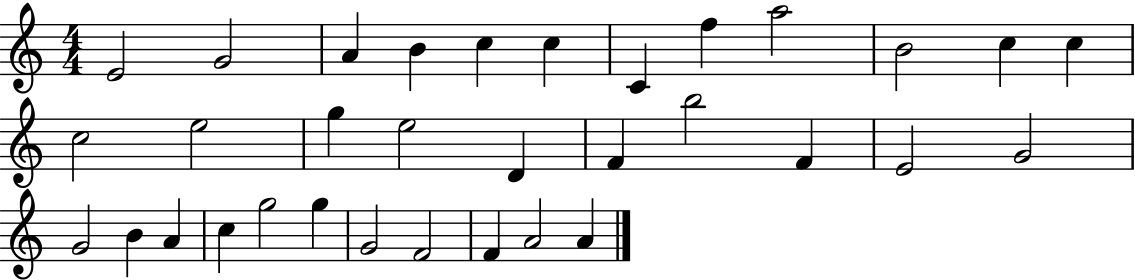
X:1
T:
M:4/4
L:1/8
K:C
E4 G4 | A2 B2 c2 c2 | C2 f2 a4 | B4 c2 c2 |
c4 e4 | g2 e4 D2 | F2 b4 F2 | E4 G4 |
G4 B2 A2 | c2 g4 g2 | G4 F4 | F2 A4 A2 |]